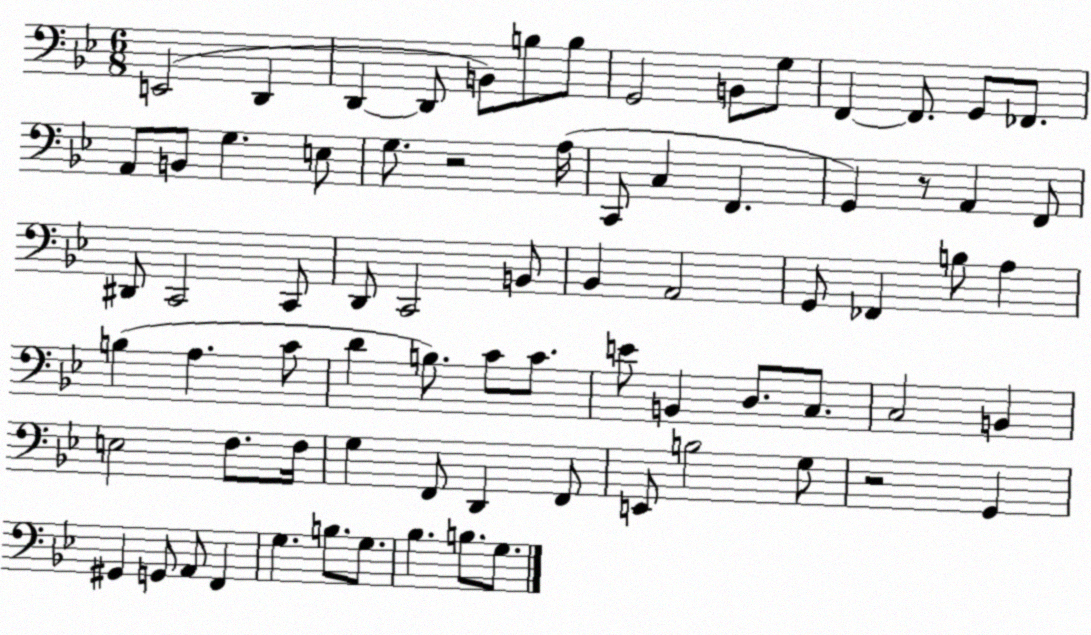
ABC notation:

X:1
T:
M:6/8
L:1/8
K:Bb clef=bass
(=E,,4 D,,2 | D,,2- D,, =B,,) =B, =B, | G,,4 =B,, G, | F,,2- F,,3/2 G,, _F,,3/2 |
A,, =B,, G,3 =E, | G,3/2 z4 (A,/2 | C,, C,2 F,,3 | G,,2) z A,,2 F,, |
^D,, C,,4 C,, | D,, C,,4 =B,, | B,,2 A,,4 | G,, _F,,2 =B, A,2 |
(=B,2 A,3 C | D2 =B,3/2) C C3/2 | =E =B,,2 D,3/2 C,3/2 | C,4 =B,,2 |
=E,4 F,3/2 F,/2 | G,2 F,, D,,2 F,, | =E,, =B,4 G, | z4 G,,2 |
^G,,2 =G,, A,, F,,2 | G,3 =B,3/2 G,3/2 | B,3 =B,3/2 G,3/2 |]